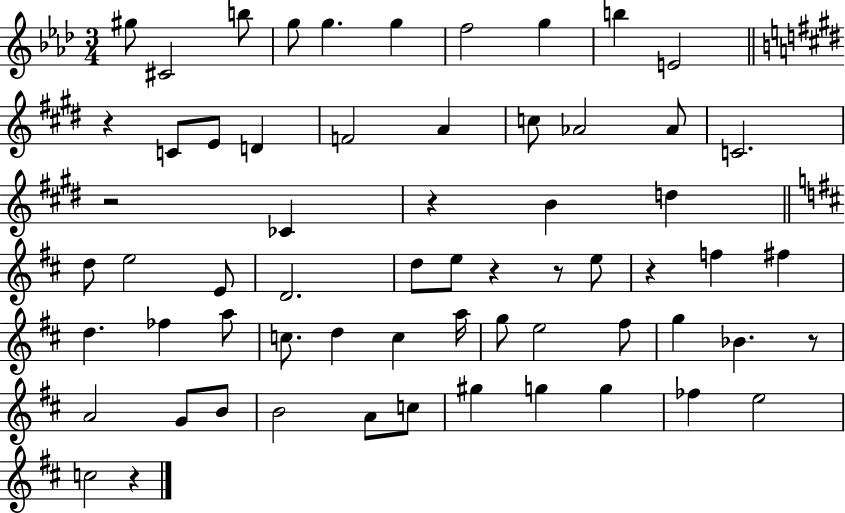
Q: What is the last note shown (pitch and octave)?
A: C5